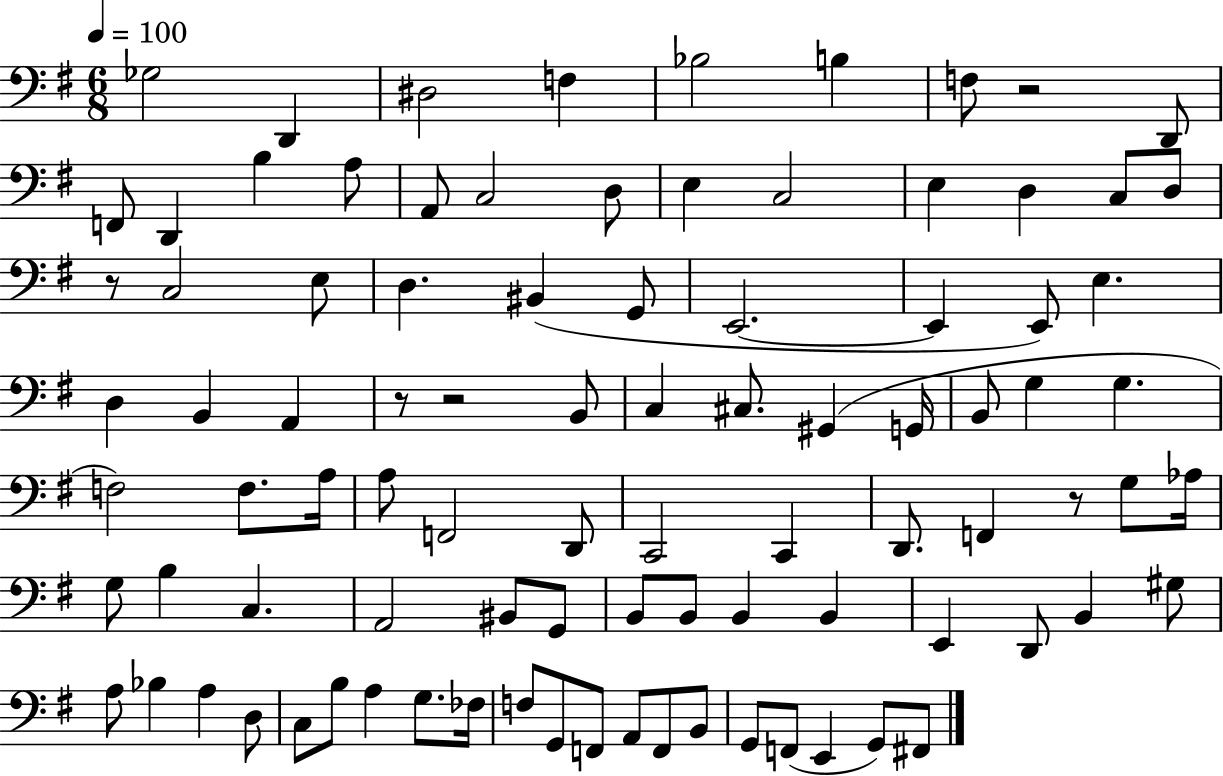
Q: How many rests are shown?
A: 5